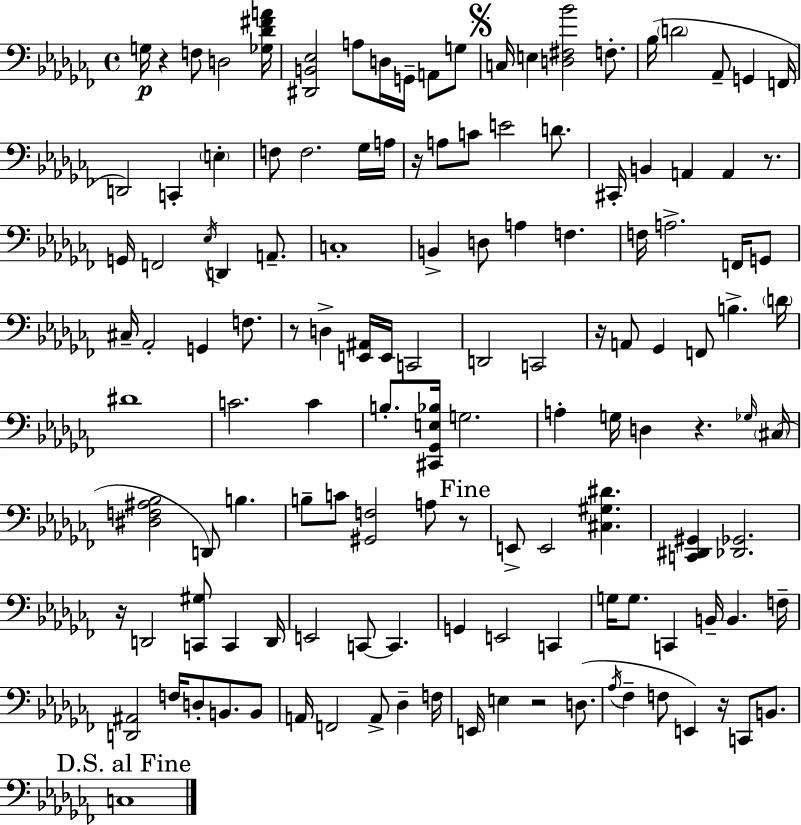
X:1
T:
M:C
L:1/8
K:Abm clef=bass
!p!=G,/2 z2 =F, =D,4 [_G,_D^F=A]/2 | [^D,,=B,,E,]4 =A, =D,/2 !tenuto!=G,,/2 =A,, =G, !segno!| =C,/2 =E,2 [=D,^F,B]4 .=F,3/2 | (B,/2 =D4 !tenuto!A,, =G,,2 =F,,/2 |
=D,,4) .=C,,2 .=E,2 | =F, =F,6 G,/2 =A,/2 | z/2 =A, =C =E4 =D3/2 | .^C,,/2 =B,,2 =A,,2 =A,,2 z3/2 |
=G,,/2 =F,,4 {/E,/2} =D,,2 !tenuto!=A,,3/2 | .=C,8 | !accent!=B,,2 =D, =A,2 =F,3 | =F,/2 !accent!=A,6 =F,,/2 =G,, |
!tenuto!^C,/2 .A,,4 =G,,2 =F,3/2 | z !accent!=D,2 [=E,,^A,,]/2 =E,,/2 =C,,4 | =D,,4 =C,,4 | z/2 =A,, G,,2 =F,, !accent!=B,3 =D/2 |
^D8 | =C6 =C2 | .=B,3/2 [^C,,G,,=E,_B,]/2 =G,6 | .=A,2 =G,/2 =D,2 z3 {_G,/2} (^C,/2 |
[^D,=F,^A,B,]4 =D,,) =B,3 | !tenuto!=B, =C [^G,,=F,]4 =A, z "^Fine"| !accent!=E,, =E,,4 [^C,^G,^D]3 | [=C,,^D,,^G,,]2 [_D,,_G,,]6 |
z/2 =D,,4 [=C,,^G,] =C,,2 =D,,/2 | =E,,4 =C,,- =C,,3 | =G,,2 =E,,4 =C,,2 | =G,/2 =G,3/2 =C,,2 !tenuto!=B,,/2 =B,,3 !tenuto!=F,/2 |
[=D,,^A,,]4 =F,/2 .=D, =B,,3/2 =B,, | =A,,/2 =F,,4 !accent!=A,, !tenuto!D,2 =F,/2 | =E,,/2 =E,2 z4 (=D,3/2 | {/A,/2} !tenuto!F,2 =F, =E,,2) z/2 =C,, =B,,3/2 |
=C,8 "^D.S. al Fine"|]